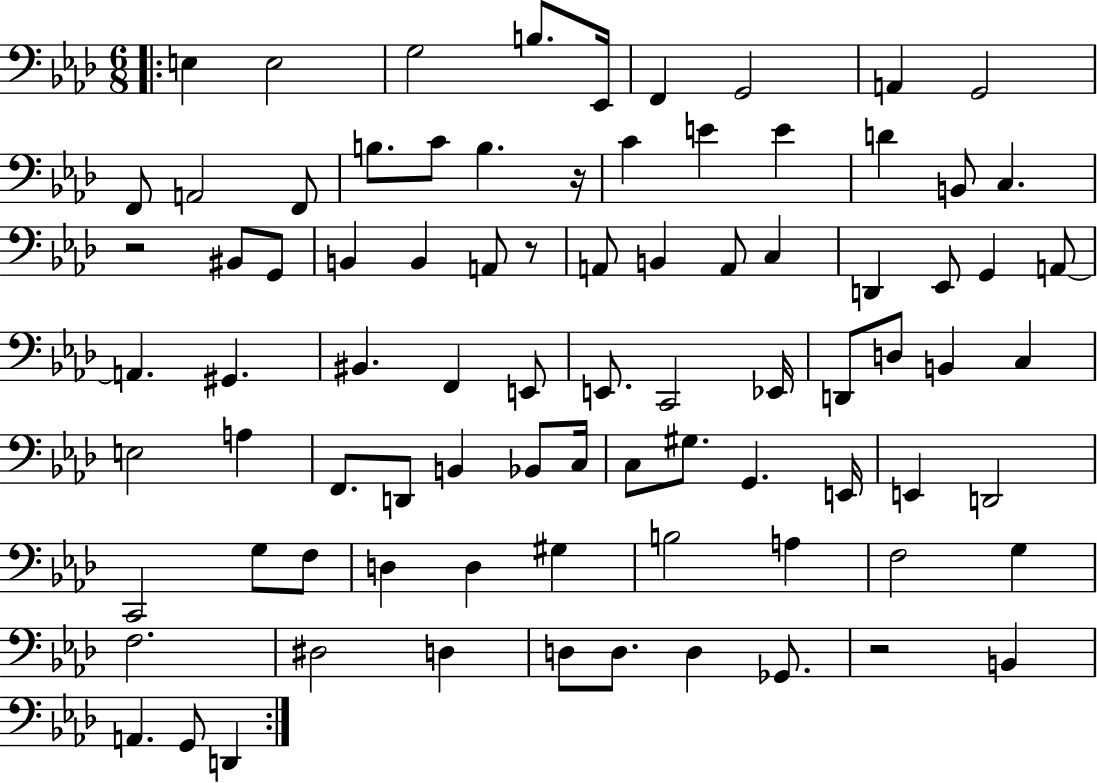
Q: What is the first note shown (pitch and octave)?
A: E3